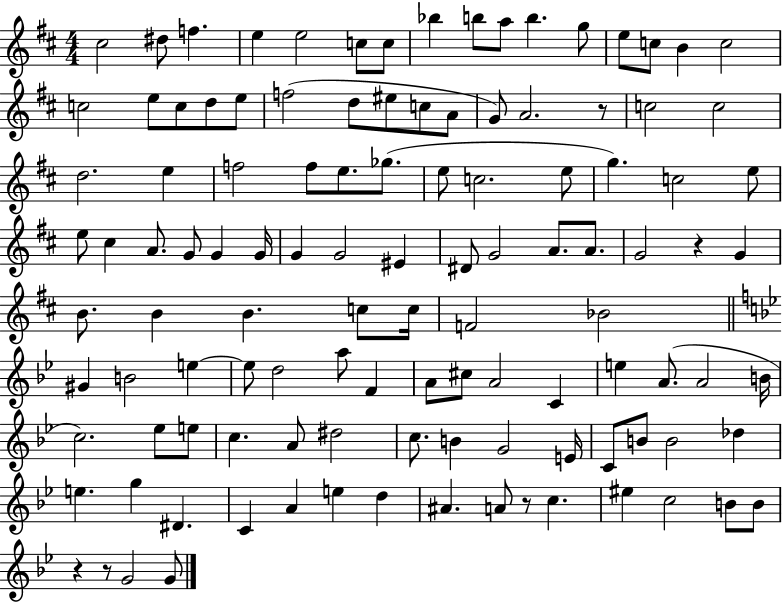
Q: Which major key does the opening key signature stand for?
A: D major